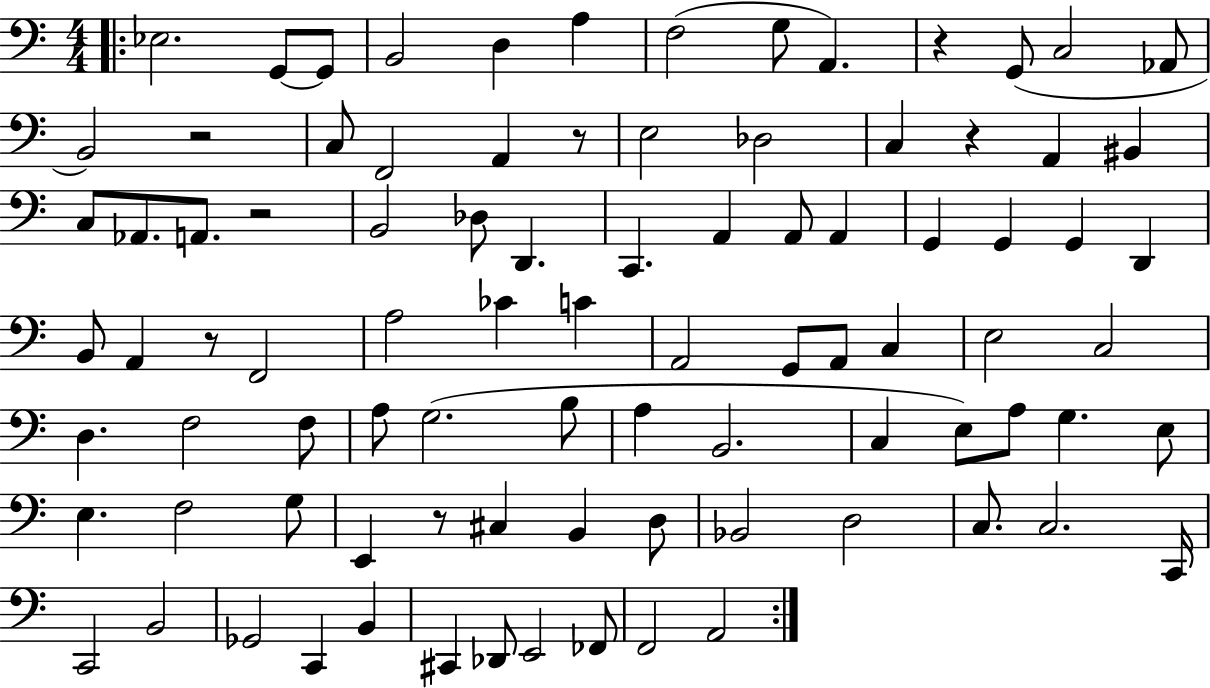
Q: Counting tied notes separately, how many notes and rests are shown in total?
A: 90